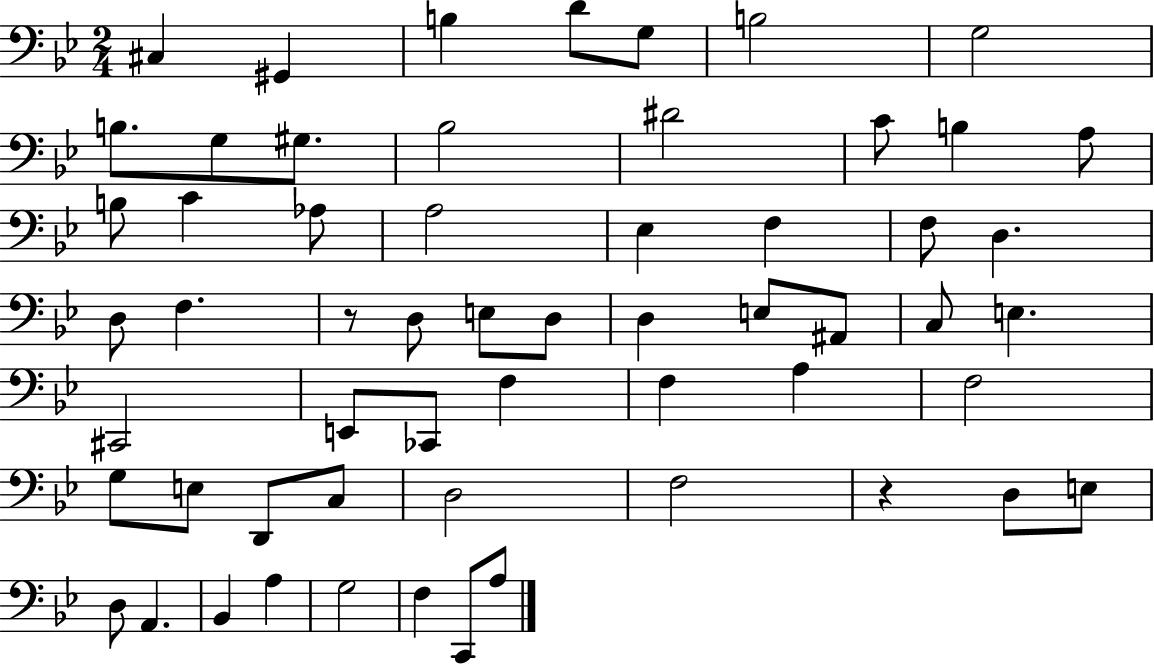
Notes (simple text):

C#3/q G#2/q B3/q D4/e G3/e B3/h G3/h B3/e. G3/e G#3/e. Bb3/h D#4/h C4/e B3/q A3/e B3/e C4/q Ab3/e A3/h Eb3/q F3/q F3/e D3/q. D3/e F3/q. R/e D3/e E3/e D3/e D3/q E3/e A#2/e C3/e E3/q. C#2/h E2/e Cb2/e F3/q F3/q A3/q F3/h G3/e E3/e D2/e C3/e D3/h F3/h R/q D3/e E3/e D3/e A2/q. Bb2/q A3/q G3/h F3/q C2/e A3/e